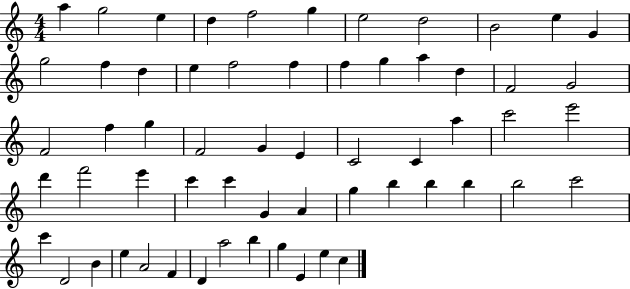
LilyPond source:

{
  \clef treble
  \numericTimeSignature
  \time 4/4
  \key c \major
  a''4 g''2 e''4 | d''4 f''2 g''4 | e''2 d''2 | b'2 e''4 g'4 | \break g''2 f''4 d''4 | e''4 f''2 f''4 | f''4 g''4 a''4 d''4 | f'2 g'2 | \break f'2 f''4 g''4 | f'2 g'4 e'4 | c'2 c'4 a''4 | c'''2 e'''2 | \break d'''4 f'''2 e'''4 | c'''4 c'''4 g'4 a'4 | g''4 b''4 b''4 b''4 | b''2 c'''2 | \break c'''4 d'2 b'4 | e''4 a'2 f'4 | d'4 a''2 b''4 | g''4 e'4 e''4 c''4 | \break \bar "|."
}